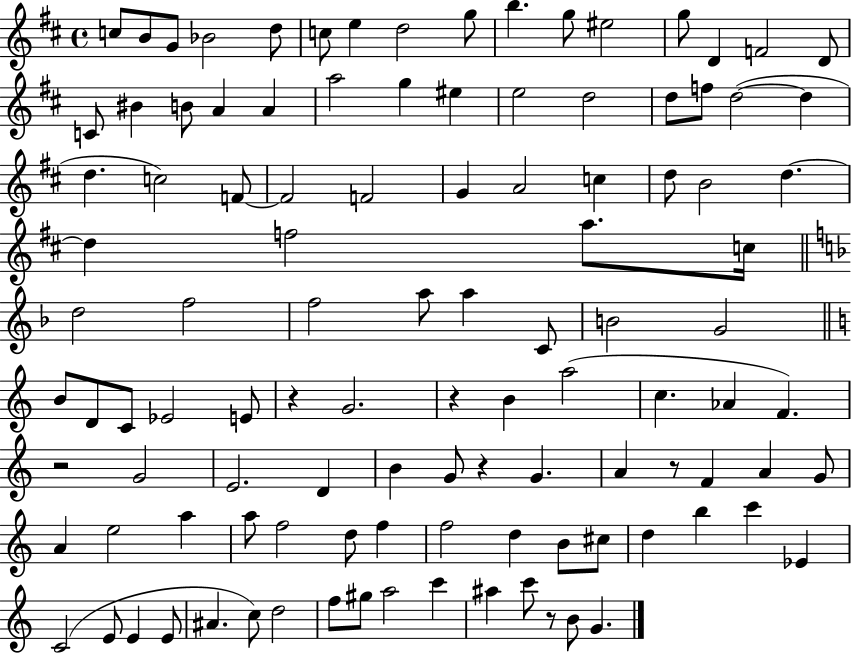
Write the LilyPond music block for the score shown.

{
  \clef treble
  \time 4/4
  \defaultTimeSignature
  \key d \major
  c''8 b'8 g'8 bes'2 d''8 | c''8 e''4 d''2 g''8 | b''4. g''8 eis''2 | g''8 d'4 f'2 d'8 | \break c'8 bis'4 b'8 a'4 a'4 | a''2 g''4 eis''4 | e''2 d''2 | d''8 f''8 d''2~( d''4 | \break d''4. c''2) f'8~ | f'2 f'2 | g'4 a'2 c''4 | d''8 b'2 d''4.~ | \break d''4 f''2 a''8. c''16 | \bar "||" \break \key f \major d''2 f''2 | f''2 a''8 a''4 c'8 | b'2 g'2 | \bar "||" \break \key a \minor b'8 d'8 c'8 ees'2 e'8 | r4 g'2. | r4 b'4 a''2( | c''4. aes'4 f'4.) | \break r2 g'2 | e'2. d'4 | b'4 g'8 r4 g'4. | a'4 r8 f'4 a'4 g'8 | \break a'4 e''2 a''4 | a''8 f''2 d''8 f''4 | f''2 d''4 b'8 cis''8 | d''4 b''4 c'''4 ees'4 | \break c'2( e'8 e'4 e'8 | ais'4. c''8) d''2 | f''8 gis''8 a''2 c'''4 | ais''4 c'''8 r8 b'8 g'4. | \break \bar "|."
}